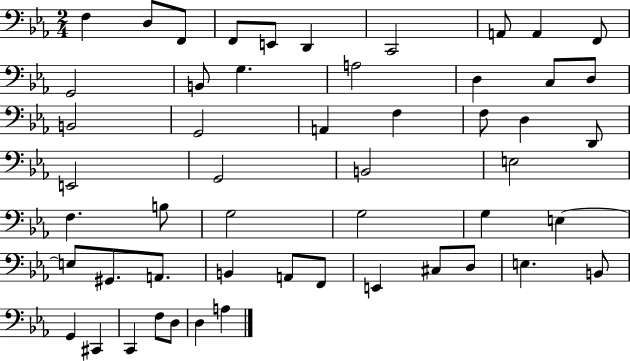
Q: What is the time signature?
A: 2/4